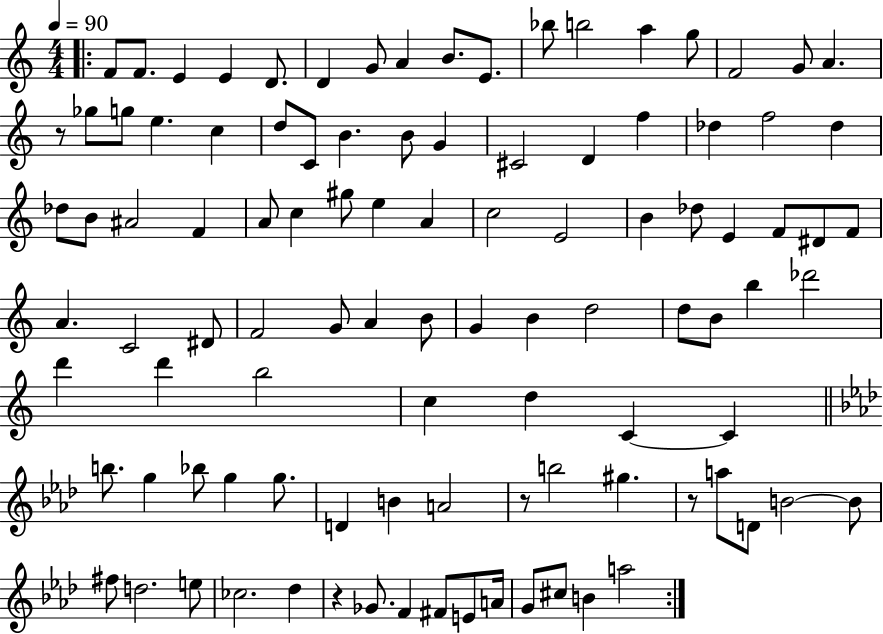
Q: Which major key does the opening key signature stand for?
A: C major